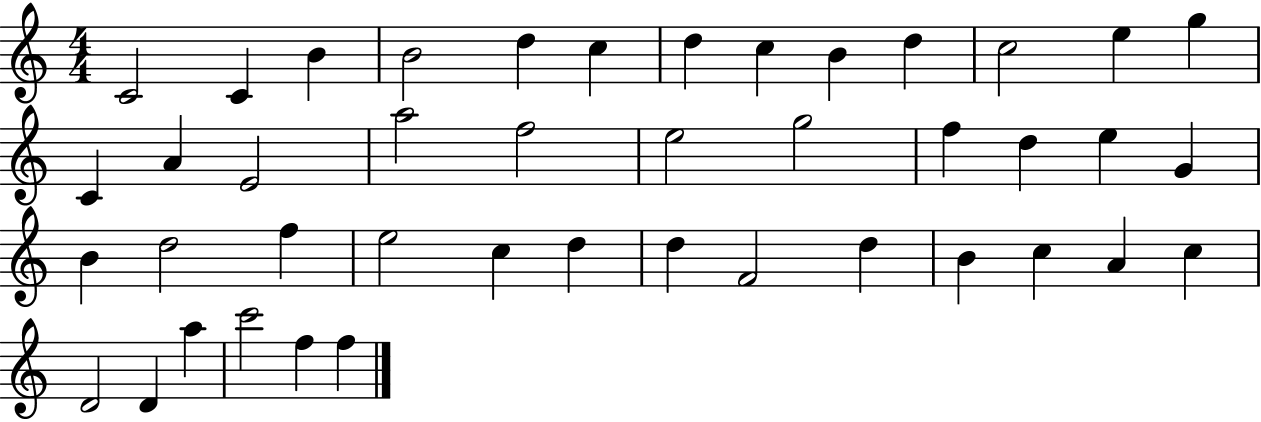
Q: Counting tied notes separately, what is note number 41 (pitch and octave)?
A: C6